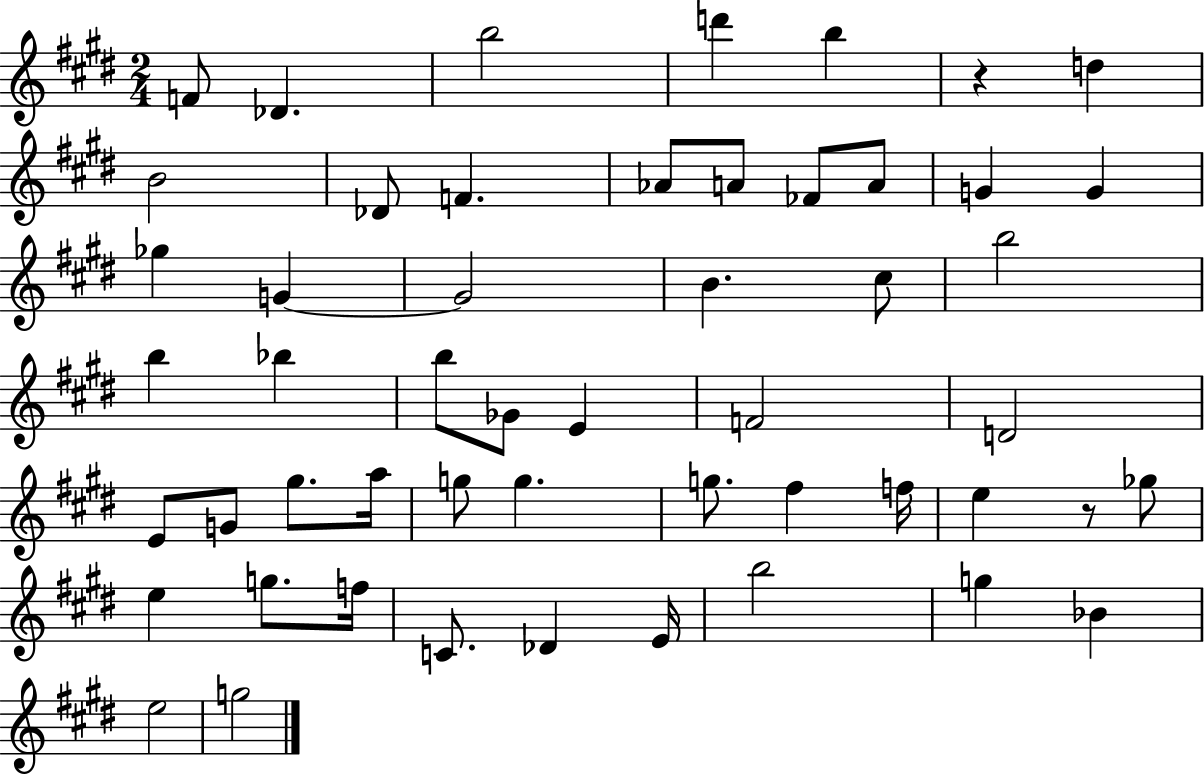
F4/e Db4/q. B5/h D6/q B5/q R/q D5/q B4/h Db4/e F4/q. Ab4/e A4/e Fb4/e A4/e G4/q G4/q Gb5/q G4/q G4/h B4/q. C#5/e B5/h B5/q Bb5/q B5/e Gb4/e E4/q F4/h D4/h E4/e G4/e G#5/e. A5/s G5/e G5/q. G5/e. F#5/q F5/s E5/q R/e Gb5/e E5/q G5/e. F5/s C4/e. Db4/q E4/s B5/h G5/q Bb4/q E5/h G5/h